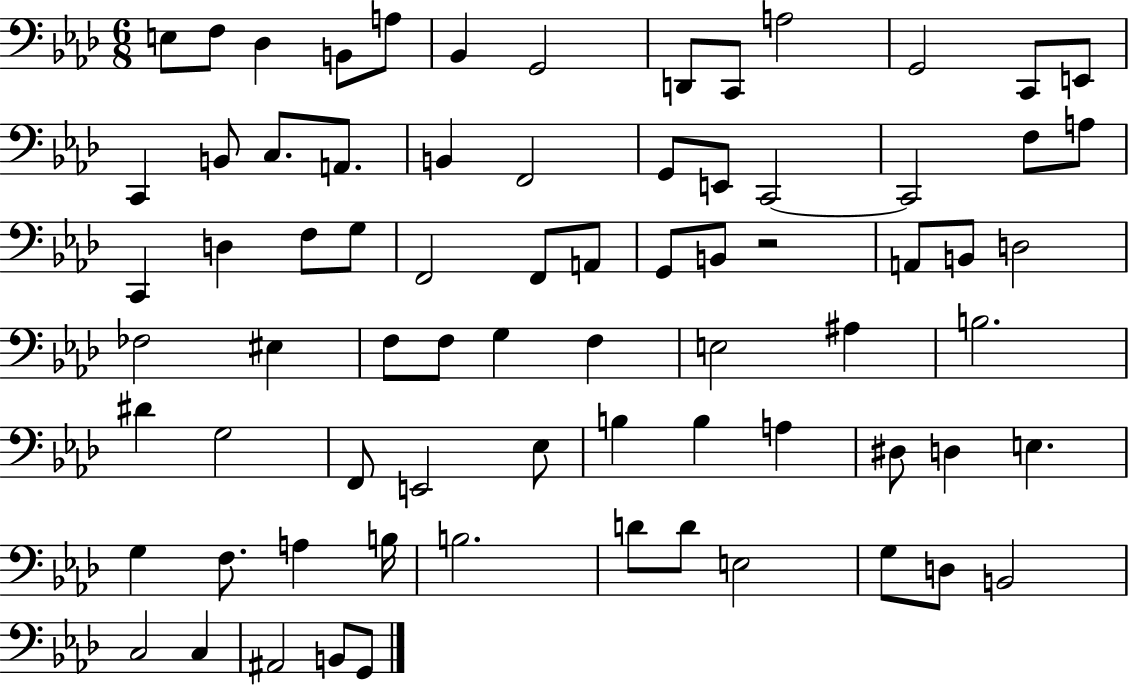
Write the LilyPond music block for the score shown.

{
  \clef bass
  \numericTimeSignature
  \time 6/8
  \key aes \major
  e8 f8 des4 b,8 a8 | bes,4 g,2 | d,8 c,8 a2 | g,2 c,8 e,8 | \break c,4 b,8 c8. a,8. | b,4 f,2 | g,8 e,8 c,2~ | c,2 f8 a8 | \break c,4 d4 f8 g8 | f,2 f,8 a,8 | g,8 b,8 r2 | a,8 b,8 d2 | \break fes2 eis4 | f8 f8 g4 f4 | e2 ais4 | b2. | \break dis'4 g2 | f,8 e,2 ees8 | b4 b4 a4 | dis8 d4 e4. | \break g4 f8. a4 b16 | b2. | d'8 d'8 e2 | g8 d8 b,2 | \break c2 c4 | ais,2 b,8 g,8 | \bar "|."
}